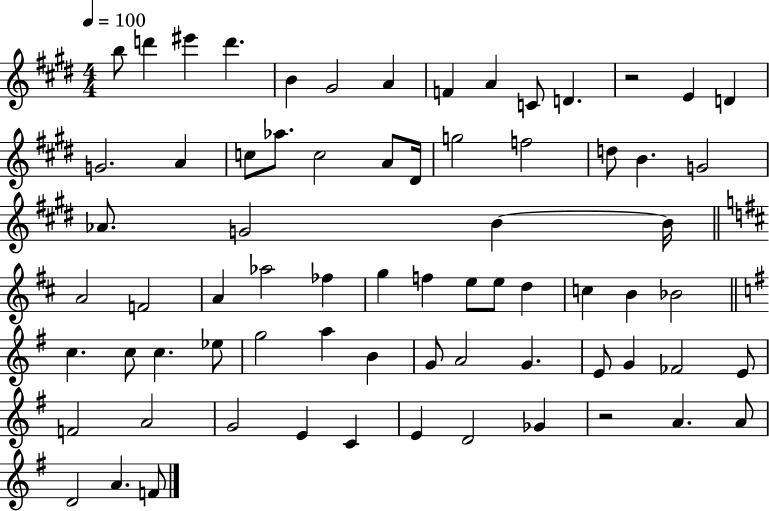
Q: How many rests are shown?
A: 2